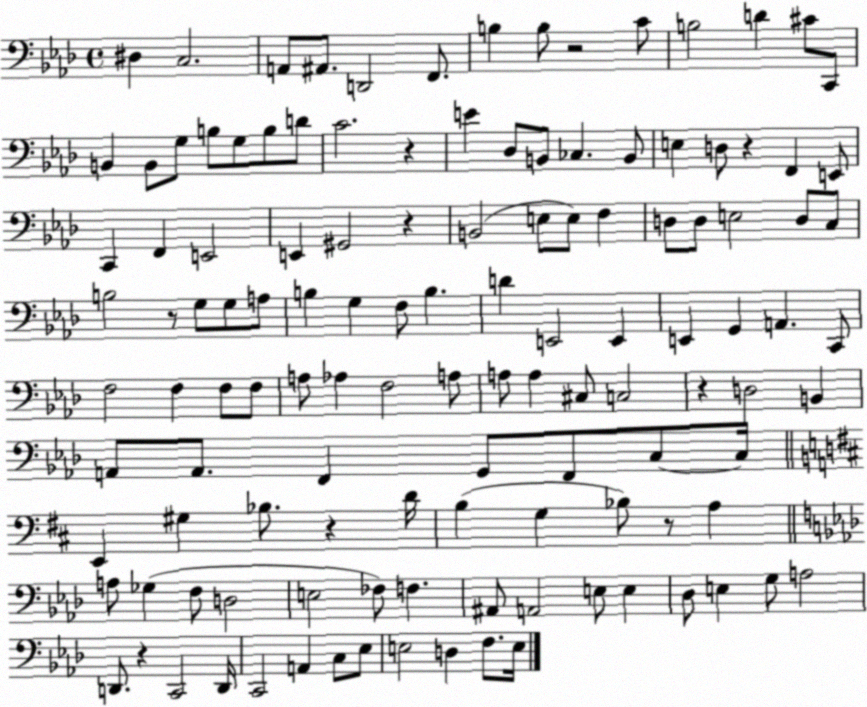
X:1
T:
M:C
L:1/8
K:Ab clef=bass
^D,2 C,6 | =A,, ^A,,3/2 =D,,4 F,,3/2 | =B,2 =B, z4 C | =B,4 =D2 ^C =C,, |
=B,,2 =B,, G, =B, G, =B, =D | C6 z2 | =E2 D, =B,, _C,3 =B,, | =E,2 =D, z2 F,,2 =E,, |
C,,2 F,,2 =E,,4 | =E,,2 ^G,,4 z2 | (=B,,4 =E, =E,) F,2 | =D, =D, =E,4 =D, C, |
=B,4 z G, G, =A, | =B,2 G,2 F, =B,3 | =D2 =E,,4 =E,,2 | =E,,2 G,,2 =A,,3 C,, |
F,4 F,2 F, F, | =A, _A,2 F,4 =A, | =A, =A,2 ^C, =C,4 | z2 =D,4 =B,,2 |
=A,, =A,,3/2 F,,2 G,, F,, C,- C,/2 ||
K:Bm clef=bass
E,,2 ^G,2 _B,3/2 z2 D/2 | (B,2 G,2 _B,) z A,2 ||
K:Ab clef=bass
=A, (_G,2 F, =D,4 | =E,4 _F,) =F,3 | ^A,, =A,,4 =E, =E,2 | D, =E,2 G, =A,4 |
=D,,3/2 z2 C,,4 =D,,/2 | C,,4 =A,,2 C, E, | =E,4 =D,2 F,3/2 =E,/2 |]